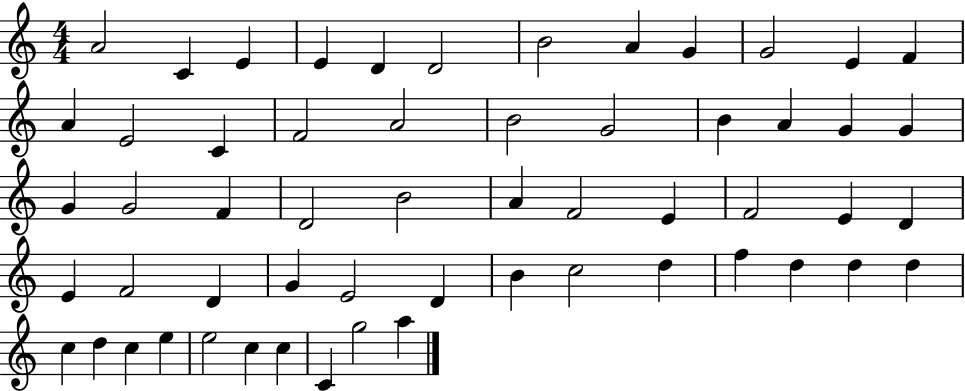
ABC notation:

X:1
T:
M:4/4
L:1/8
K:C
A4 C2 E2 | E2 D2 D4 | B4 A2 G2 | G4 E2 F2 |
A2 E4 C2 | F4 A4 | B4 G4 | B2 A2 G2 G2 |
G2 G4 F2 | D4 B4 | A2 F4 E2 | F4 E2 D2 |
E2 F4 D2 | G2 E4 D2 | B2 c4 d2 | f2 d2 d2 d2 |
c2 d2 c2 e2 | e4 c2 c2 | C2 g4 a2 |]